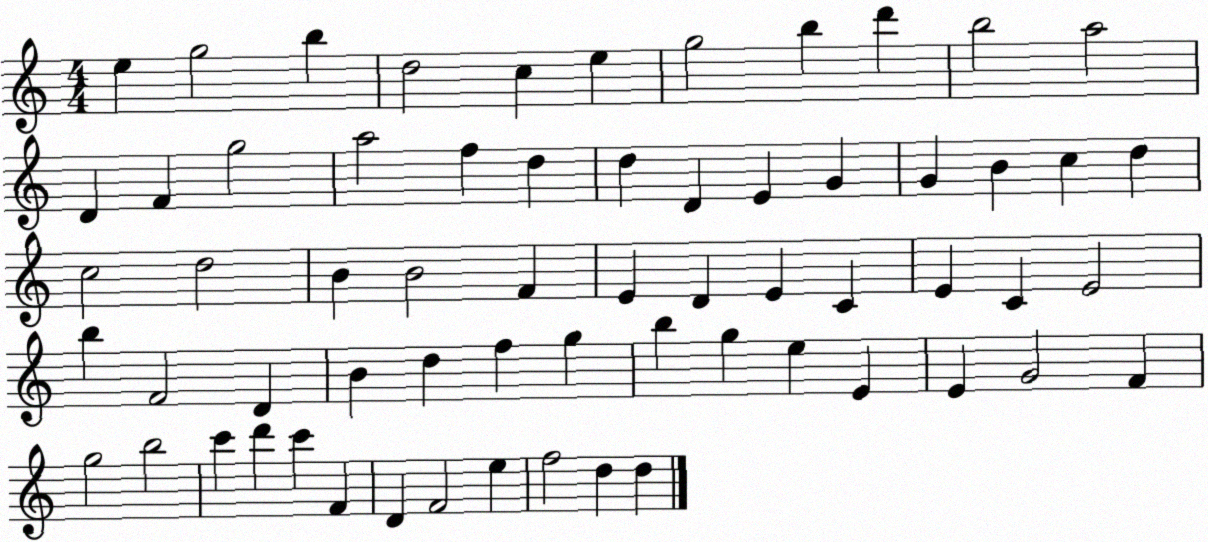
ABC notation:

X:1
T:
M:4/4
L:1/8
K:C
e2 g4 b2 | d4 c2 e2 | g4 b2 d'2 | b4 a4 |
D2 F2 g4 | a4 f2 d2 | d2 D2 E2 G2 | G2 B2 c2 d2 |
c4 d4 | B2 B4 F2 | E2 D2 E2 C2 | E2 C2 E4 |
b2 F4 D2 | B2 d2 f2 g2 | b2 g2 e2 E2 | E2 G4 F2 |
g4 b4 | c'2 d'2 c'2 F2 | D2 F4 e2 | f4 d2 d2 |]